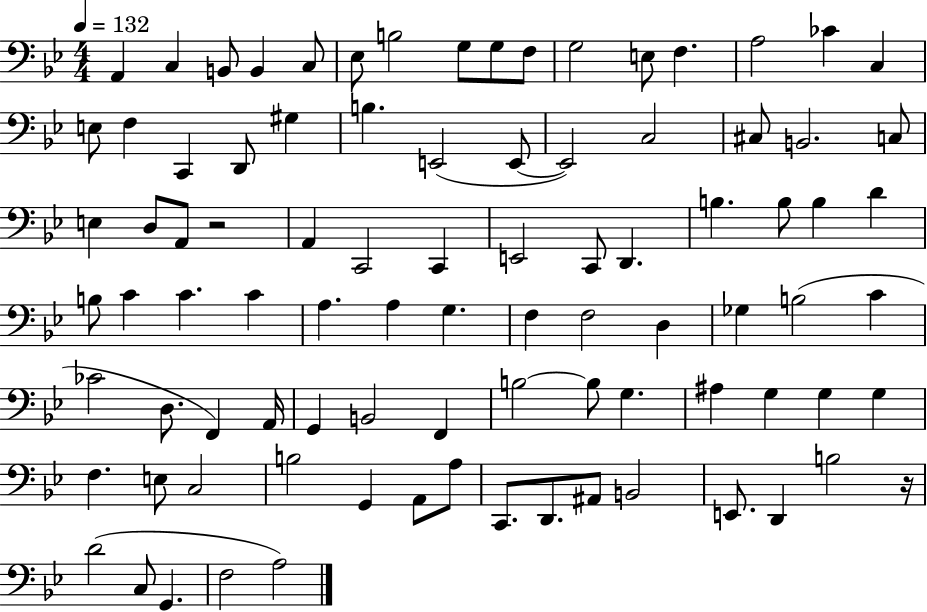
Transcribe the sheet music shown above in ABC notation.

X:1
T:
M:4/4
L:1/8
Q:1/4=132
K:Bb clef=bass
A,,2 C,2 =B,, =B,,2 C, | E, =B,4 G, G, F, | G,4 =E, F,3 | A,4 _C2 =C,2 |
=E, F,2 C,,2 D,, ^G,2 | =B,3 (=E,,4 =E,,- | =E,,4) C,4 | ^C, =B,,6 =C, |
=E,2 D, A,, z4 | A,,2 C,,4 C,,2 | =E,,4 C,, D,,3 | =B,3 =B, =B,2 D2 |
=B, C2 C3 C2 | A,3 A,2 G,3 | F,2 F,4 D,2 | _G,2 (=B,4 C2 |
_C4 D,3/2 F,,2) A,,/2 | G,,2 =B,,4 F,,2 | =B,4- =B, G,3 | ^A,2 G,2 G,2 G,2 |
F,3 =E, C,4 | =B,4 G,,2 A,, A, | C,,3/2 D,,3/2 ^A,, =B,,4 | =E,,3/2 D,,2 =B,4 z/2 |
(D4 C, G,,3 | F,4 A,4) |]